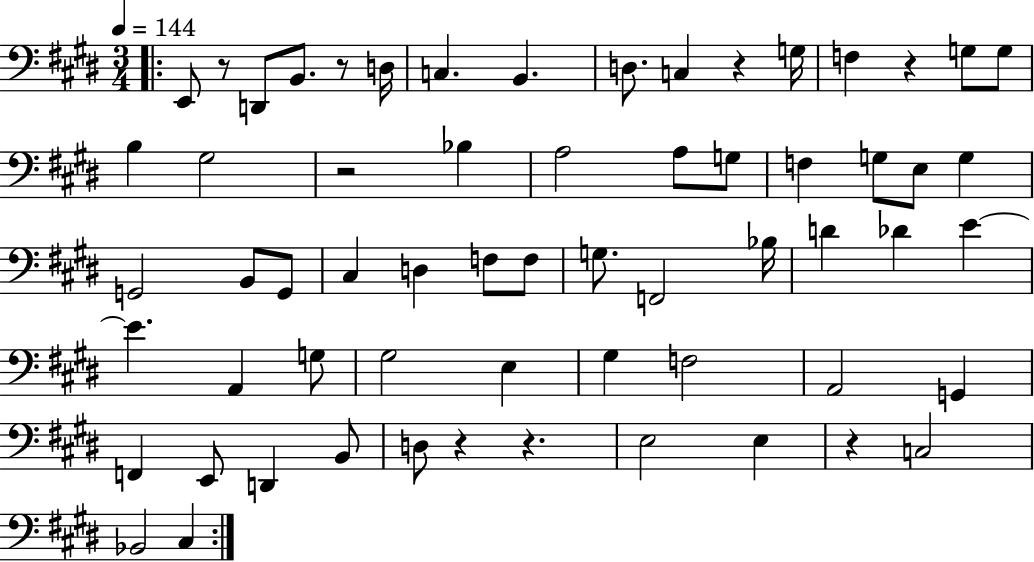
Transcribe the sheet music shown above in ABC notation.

X:1
T:
M:3/4
L:1/8
Q:1/4=144
K:E clef=bass
|: E,, z =D,, B,,3/2 z =D,/2 | =C,3 B,,3 | =D,3/2 =C,2 z2 =G,/2 | =F,2 z2 =G, =G, |
B,2 G,4 | z4 _B,2 | A,4 A, =G, | =F,2 =G, E, =G,2 |
=G,,4 B,, =G,, | C,2 =D,2 =F, =F, | =G,3/2 =F,,4 _B,/2 | =D2 _D2 E2- |
E3 A,,2 =G, | G,4 E,2 | G,2 =F,4 | A,,4 =G,,2 |
=F,,2 E,, =D,,2 B,, | =D, z2 z3 | E,4 E,2 | z2 =C,4 |
_B,,4 C,2 :|